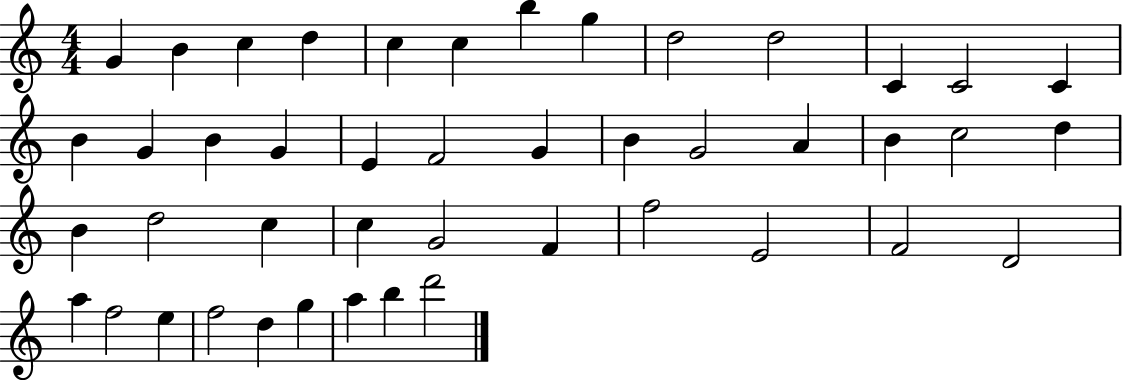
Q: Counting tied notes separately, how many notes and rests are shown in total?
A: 45